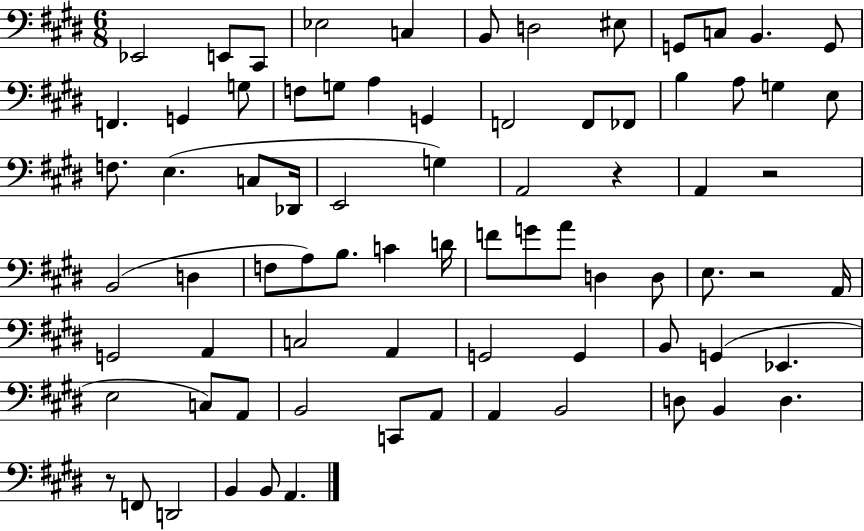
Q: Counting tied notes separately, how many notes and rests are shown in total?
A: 77